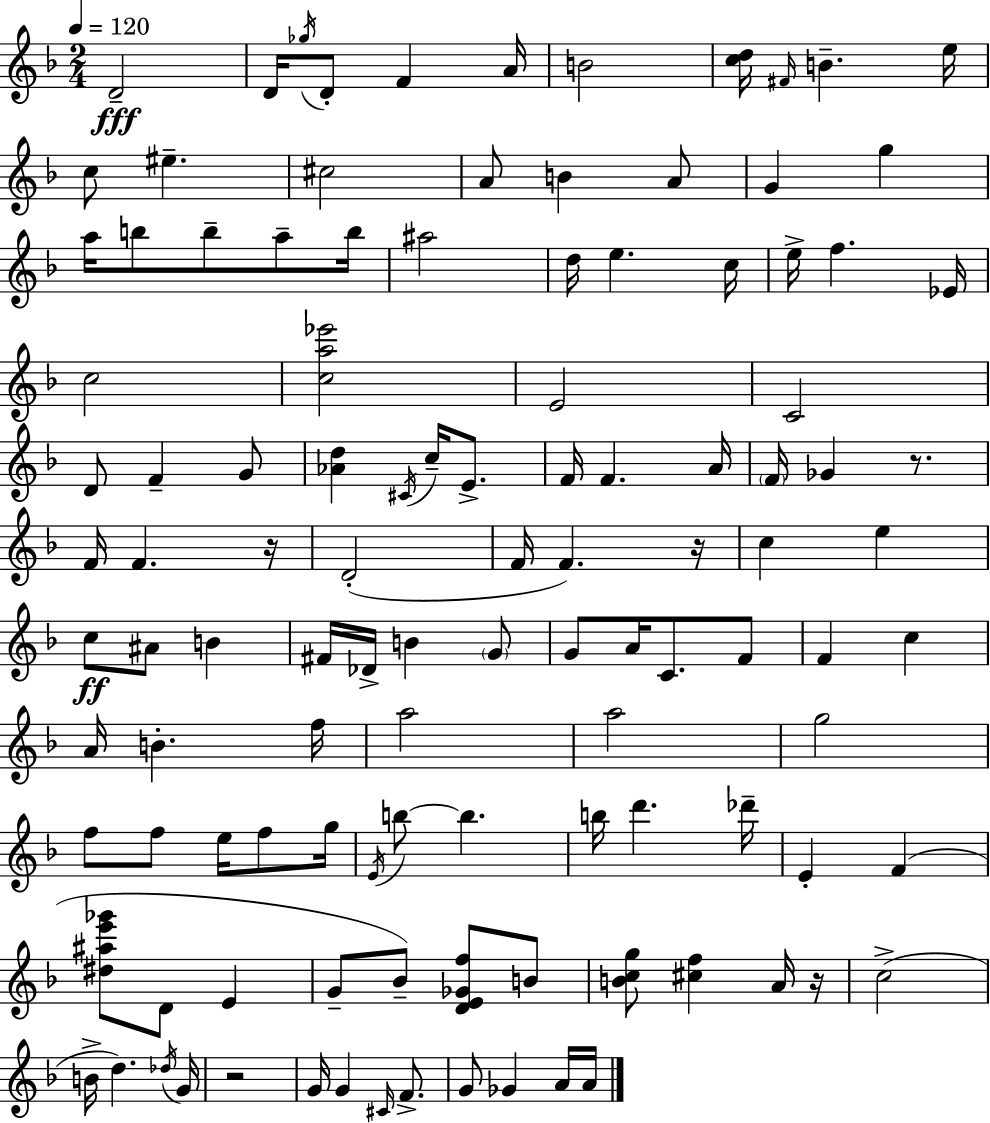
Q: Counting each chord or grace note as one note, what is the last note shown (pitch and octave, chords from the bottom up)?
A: A4